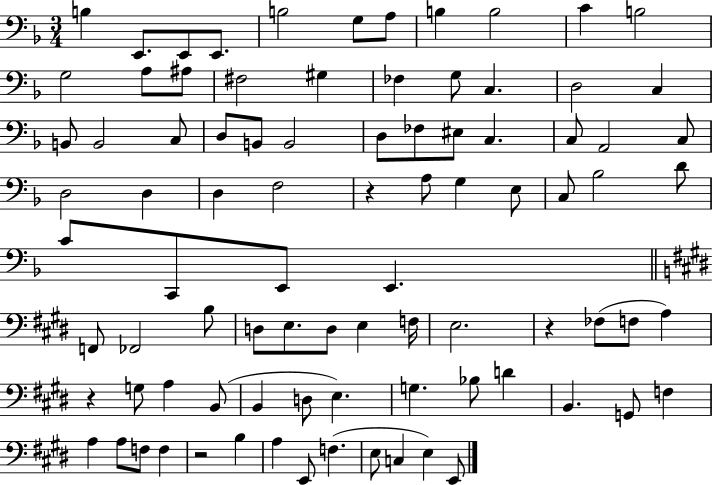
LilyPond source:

{
  \clef bass
  \numericTimeSignature
  \time 3/4
  \key f \major
  b4 e,8. e,8 e,8. | b2 g8 a8 | b4 b2 | c'4 b2 | \break g2 a8 ais8 | fis2 gis4 | fes4 g8 c4. | d2 c4 | \break b,8 b,2 c8 | d8 b,8 b,2 | d8 fes8 eis8 c4. | c8 a,2 c8 | \break d2 d4 | d4 f2 | r4 a8 g4 e8 | c8 bes2 d'8 | \break c'8 c,8 e,8 e,4. | \bar "||" \break \key e \major f,8 fes,2 b8 | d8 e8. d8 e4 f16 | e2. | r4 fes8( f8 a4) | \break r4 g8 a4 b,8( | b,4 d8 e4.) | g4. bes8 d'4 | b,4. g,8 f4 | \break a4 a8 f8 f4 | r2 b4 | a4 e,8 f4.( | e8 c4 e4) e,8 | \break \bar "|."
}